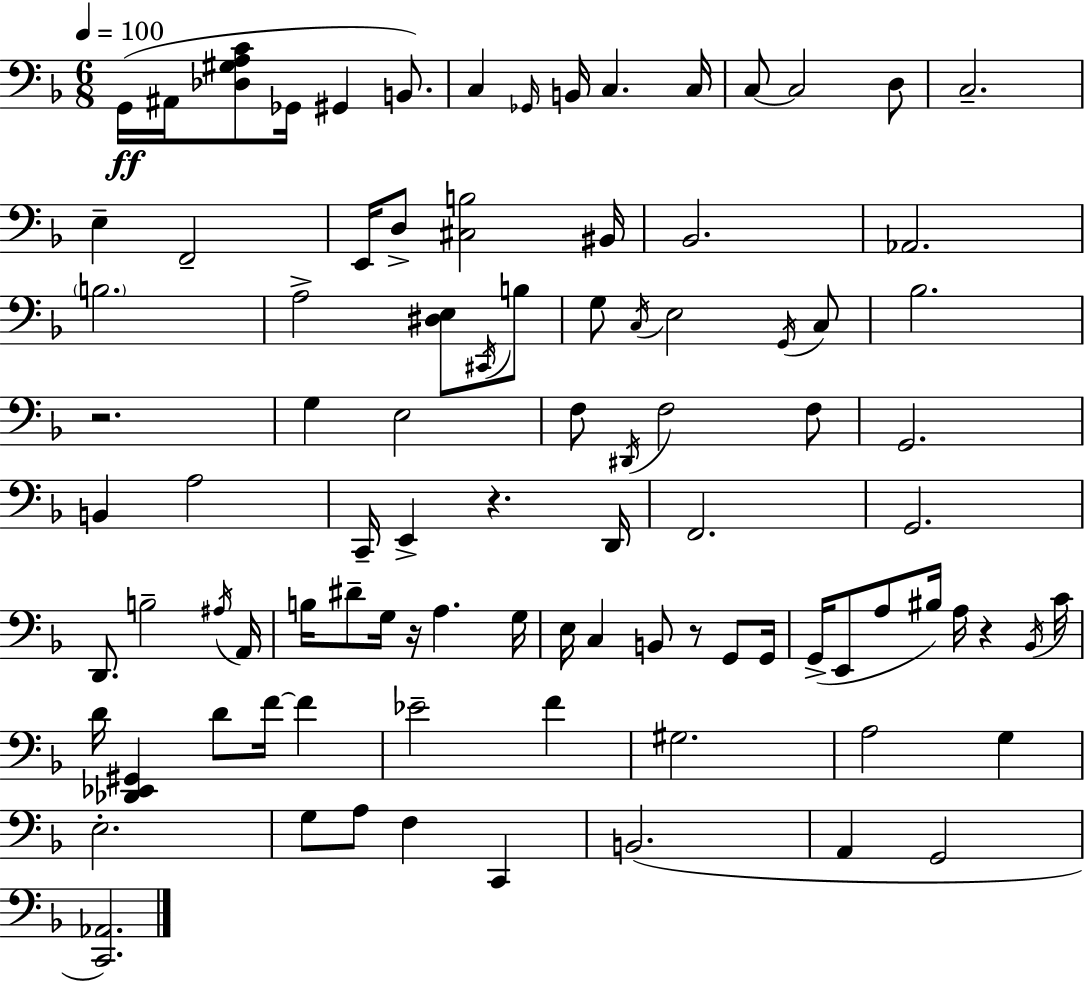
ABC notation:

X:1
T:
M:6/8
L:1/8
Q:1/4=100
K:Dm clef=bass
(!ff!G,,/2 ^A,,/2 [_D,^G,=A,C] _G,,/2 ^G,,2 =B,,3/2) | C,2 {_G,,/2} =B,,/2 C,3 C,/2 | C,- C,4 D, | !tenuto!C,6 |
!tenuto!E,2 !tenuto!F,,4 | E,,/2 !accent!D, [^C,=B,]4 ^B,,/2 | B,,6 | _A,,6 |
=B,6 | !accent!A,4 [^D,E,] {/^C,,/2} =B, | G, {/C,/2} E,4 {/G,,/2} C, | B,6 |
z6 | G,2 E,4 | F, {/^D,,/2} F,4 F, | G,,6 |
=B,,2 A,4 | !tenuto!C,,/2 !accent!E,,2 z3 D,,/2 | F,,6 | G,,6 |
D,,3/2 !tenuto!=B,4 {/^A,/2} =A,,/2 | =B,/2 !tenuto!^D G,/2 z/2 A,3 G,/2 | E,/2 C,2 =B,, z G,, G,,/2 | (!accent!G,,/2 E,, A, ^B,/2) A,/2 z2 {/_B,,/2} C/2 |
D/2 [_D,,_E,,^G,,]2 =D F/2- F2 | !tenuto!_E4 F2 | ^G,6 | A,4 G,2 |
.E,6 | G, A, F,2 C,,2 | (=B,,6 | A,,2 G,,4 |
[C,,_A,,]6) |]